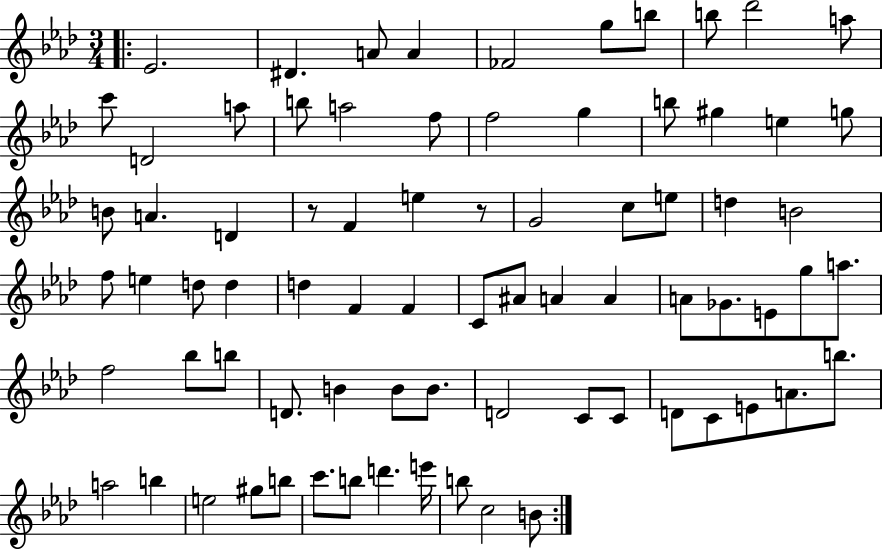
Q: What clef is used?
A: treble